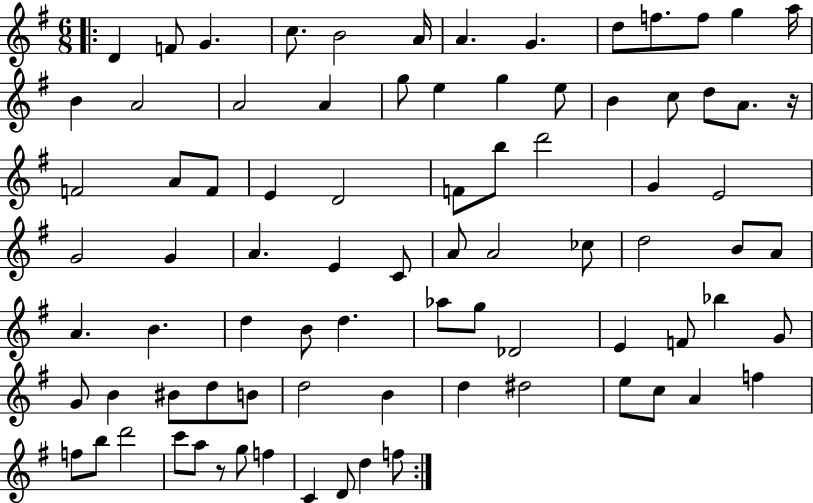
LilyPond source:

{
  \clef treble
  \numericTimeSignature
  \time 6/8
  \key g \major
  \repeat volta 2 { \bar ".|:" d'4 f'8 g'4. | c''8. b'2 a'16 | a'4. g'4. | d''8 f''8. f''8 g''4 a''16 | \break b'4 a'2 | a'2 a'4 | g''8 e''4 g''4 e''8 | b'4 c''8 d''8 a'8. r16 | \break f'2 a'8 f'8 | e'4 d'2 | f'8 b''8 d'''2 | g'4 e'2 | \break g'2 g'4 | a'4. e'4 c'8 | a'8 a'2 ces''8 | d''2 b'8 a'8 | \break a'4. b'4. | d''4 b'8 d''4. | aes''8 g''8 des'2 | e'4 f'8 bes''4 g'8 | \break g'8 b'4 bis'8 d''8 b'8 | d''2 b'4 | d''4 dis''2 | e''8 c''8 a'4 f''4 | \break f''8 b''8 d'''2 | c'''8 a''8 r8 g''8 f''4 | c'4 d'8 d''4 f''8 | }
}